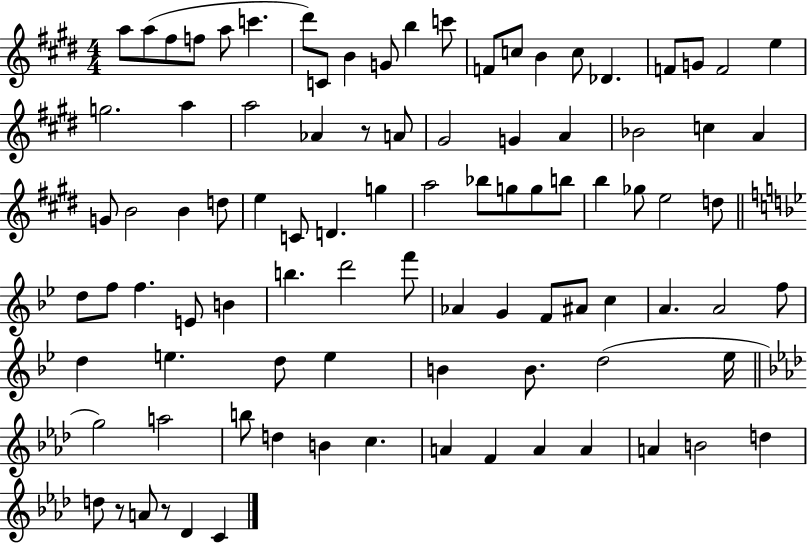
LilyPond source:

{
  \clef treble
  \numericTimeSignature
  \time 4/4
  \key e \major
  a''8 a''8( fis''8 f''8 a''8 c'''4. | dis'''8) c'8 b'4 g'8 b''4 c'''8 | f'8 c''8 b'4 c''8 des'4. | f'8 g'8 f'2 e''4 | \break g''2. a''4 | a''2 aes'4 r8 a'8 | gis'2 g'4 a'4 | bes'2 c''4 a'4 | \break g'8 b'2 b'4 d''8 | e''4 c'8 d'4. g''4 | a''2 bes''8 g''8 g''8 b''8 | b''4 ges''8 e''2 d''8 | \break \bar "||" \break \key bes \major d''8 f''8 f''4. e'8 b'4 | b''4. d'''2 f'''8 | aes'4 g'4 f'8 ais'8 c''4 | a'4. a'2 f''8 | \break d''4 e''4. d''8 e''4 | b'4 b'8. d''2( ees''16 | \bar "||" \break \key f \minor g''2) a''2 | b''8 d''4 b'4 c''4. | a'4 f'4 a'4 a'4 | a'4 b'2 d''4 | \break d''8 r8 a'8 r8 des'4 c'4 | \bar "|."
}